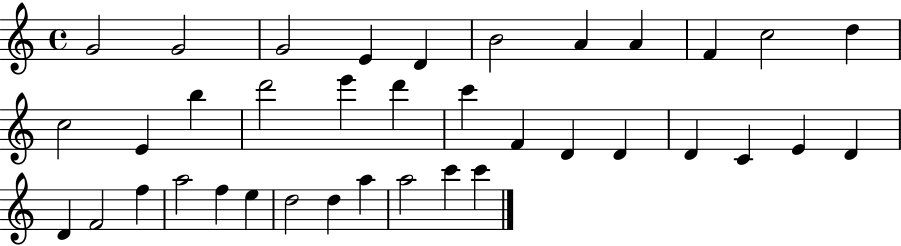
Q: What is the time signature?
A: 4/4